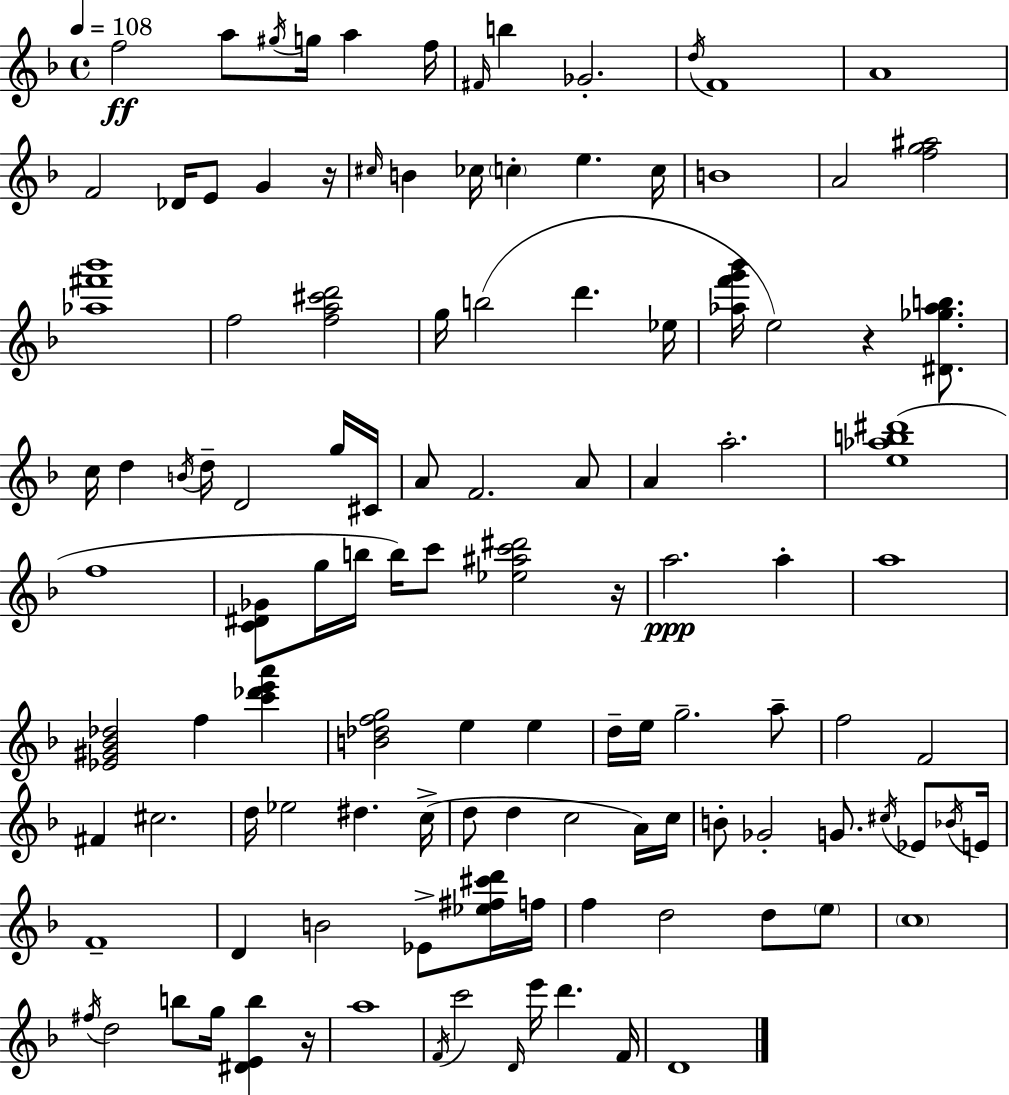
{
  \clef treble
  \time 4/4
  \defaultTimeSignature
  \key d \minor
  \tempo 4 = 108
  f''2\ff a''8 \acciaccatura { gis''16 } g''16 a''4 f''16 | \grace { fis'16 } b''4 ges'2.-. | \acciaccatura { d''16 } f'1 | a'1 | \break f'2 des'16 e'8 g'4 r16 | \grace { cis''16 } b'4 ces''16 \parenthesize c''4-. e''4. c''16 | b'1 | a'2 <f'' g'' ais''>2 | \break <aes'' fis''' bes'''>1 | f''2 <f'' a'' cis''' d'''>2 | g''16 b''2( d'''4. ees''16 | <aes'' f''' g''' bes'''>16 e''2) r4 <dis' ges'' aes'' b''>8. | \break c''16 d''4 \acciaccatura { b'16 } d''16-- d'2 g''16 cis'16 | a'8 f'2. a'8 | a'4 a''2.-. | <e'' aes'' b'' dis'''>1( | \break f''1 | <c' dis' ges'>8 g''16 b''16 b''16) c'''8 <ees'' ais'' c''' dis'''>2 r16 | a''2.\ppp a''4-. | a''1 | \break <ees' gis' bes' des''>2 f''4 <c''' des''' e''' a'''>4 | <b' des'' f'' g''>2 e''4 e''4 | d''16-- e''16 g''2.-- a''8-- | f''2 f'2 | \break fis'4 cis''2. | d''16 ees''2 dis''4. c''16->( | d''8 d''4 c''2 a'16) c''16 | b'8-. ges'2-. g'8. \acciaccatura { cis''16 } ees'8 \acciaccatura { bes'16 } e'16 | \break f'1-- | d'4 b'2 ees'8-> <ees'' fis'' cis''' d'''>16 f''16 | f''4 d''2 d''8 \parenthesize e''8 | \parenthesize c''1 | \break \acciaccatura { fis''16 } d''2 b''8 g''16 <dis' e' b''>4 r16 | a''1 | \acciaccatura { f'16 } c'''2 \grace { d'16 } e'''16 d'''4. f'16 | d'1 | \break \bar "|."
}